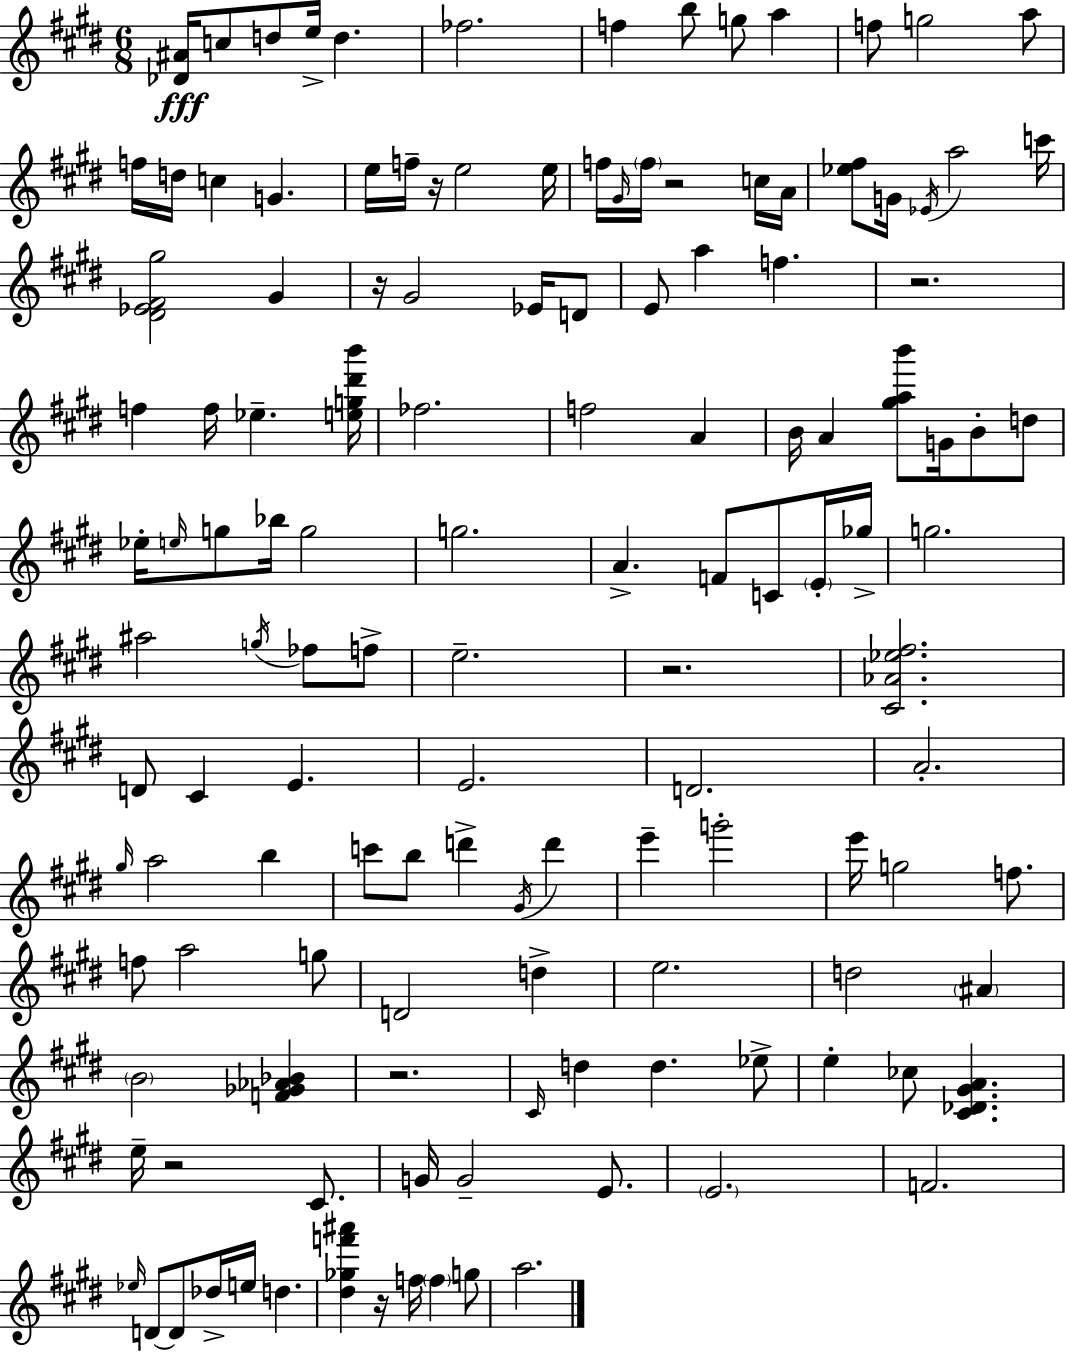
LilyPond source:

{
  \clef treble
  \numericTimeSignature
  \time 6/8
  \key e \major
  <des' ais'>16\fff c''8 d''8 e''16-> d''4. | fes''2. | f''4 b''8 g''8 a''4 | f''8 g''2 a''8 | \break f''16 d''16 c''4 g'4. | e''16 f''16-- r16 e''2 e''16 | f''16 \grace { gis'16 } \parenthesize f''16 r2 c''16 a'16 | <ees'' fis''>8 g'16 \acciaccatura { ees'16 } a''2 c'''16 | \break <dis' ees' fis' gis''>2 gis'4 | r16 gis'2 ees'16 d'8 | e'8 a''4 f''4. | r2. | \break f''4 f''16 ees''4.-- <e'' g'' dis''' b'''>16 | fes''2. | f''2 a'4 | b'16 a'4 <gis'' a'' b'''>8 g'16 b'8-. d''8 | \break ees''16-. \grace { e''16 } g''8 bes''16 g''2 | g''2. | a'4.-> f'8 c'8 \parenthesize e'16-. ges''16-> | g''2. | \break ais''2 \acciaccatura { g''16 } fes''8 f''8-> | e''2.-- | r2. | <cis' aes' ees'' fis''>2. | \break d'8 cis'4 e'4. | e'2. | d'2. | a'2.-. | \break \grace { gis''16 } a''2 b''4 | c'''8 b''8 d'''4-> \acciaccatura { gis'16 } d'''4 | e'''4-- g'''2-. | e'''16 g''2 f''8. | \break f''8 a''2 g''8 | d'2 d''4-> | e''2. | d''2 \parenthesize ais'4 | \break \parenthesize b'2 <f' ges' aes' bes'>4 | r2. | \grace { cis'16 } d''4 d''4. ees''8-> | e''4-. ces''8 <cis' des' gis' a'>4. | \break e''16-- r2 cis'8. | g'16 g'2-- e'8. | \parenthesize e'2. | f'2. | \break \grace { ees''16 } d'8~ d'8 des''16-> e''16 d''4. | <dis'' ges'' f''' ais'''>4 r16 f''16 \parenthesize f''4 g''8 | a''2. | \bar "|."
}